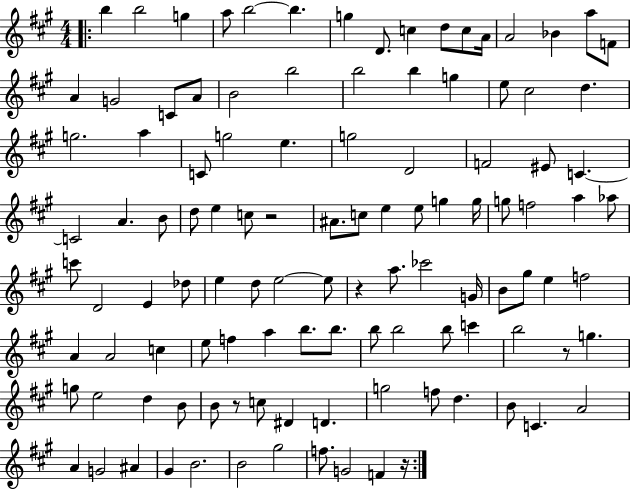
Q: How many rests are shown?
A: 5